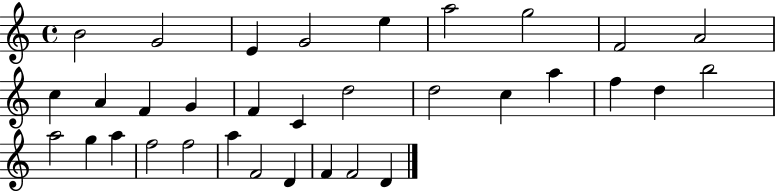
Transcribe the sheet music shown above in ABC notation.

X:1
T:
M:C
L:1/8
K:C
B4 G4 | E2 G4 e2 | a4 g4 | F4 A4 |
c2 A2 F2 G2 | F2 C2 d4 | d4 c2 a2 | f2 d2 b4 |
a4 g2 a2 | f4 f4 | a2 F4 D2 | F2 F4 D2 |]